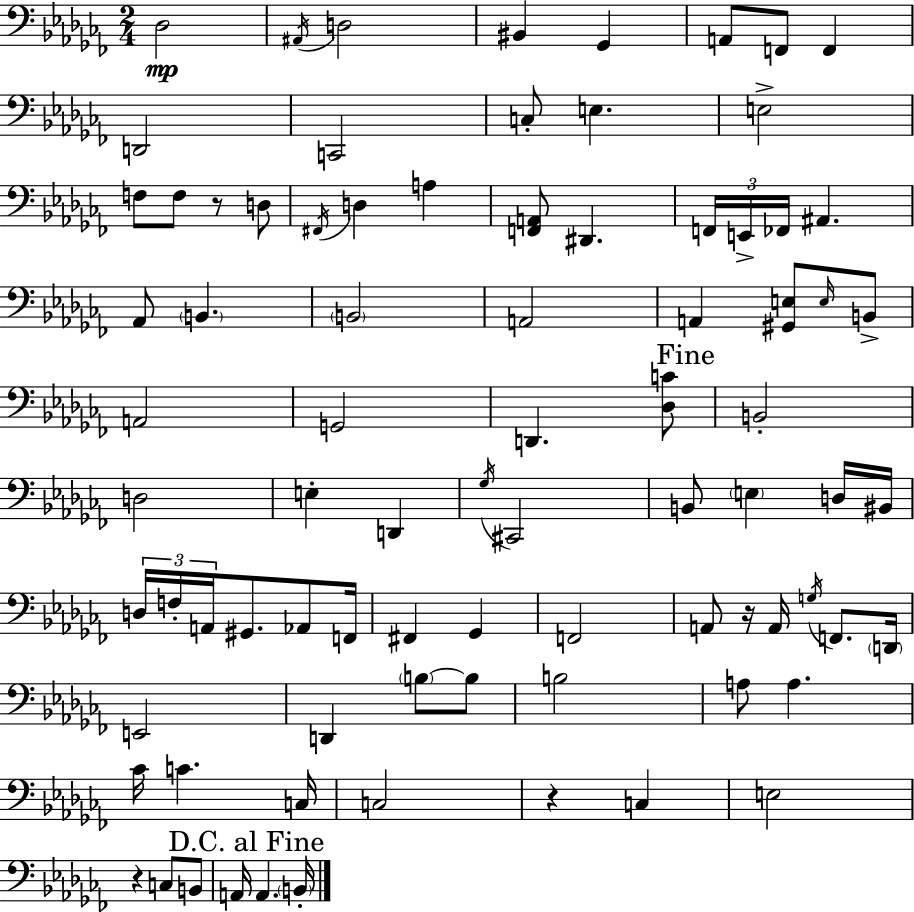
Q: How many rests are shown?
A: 4